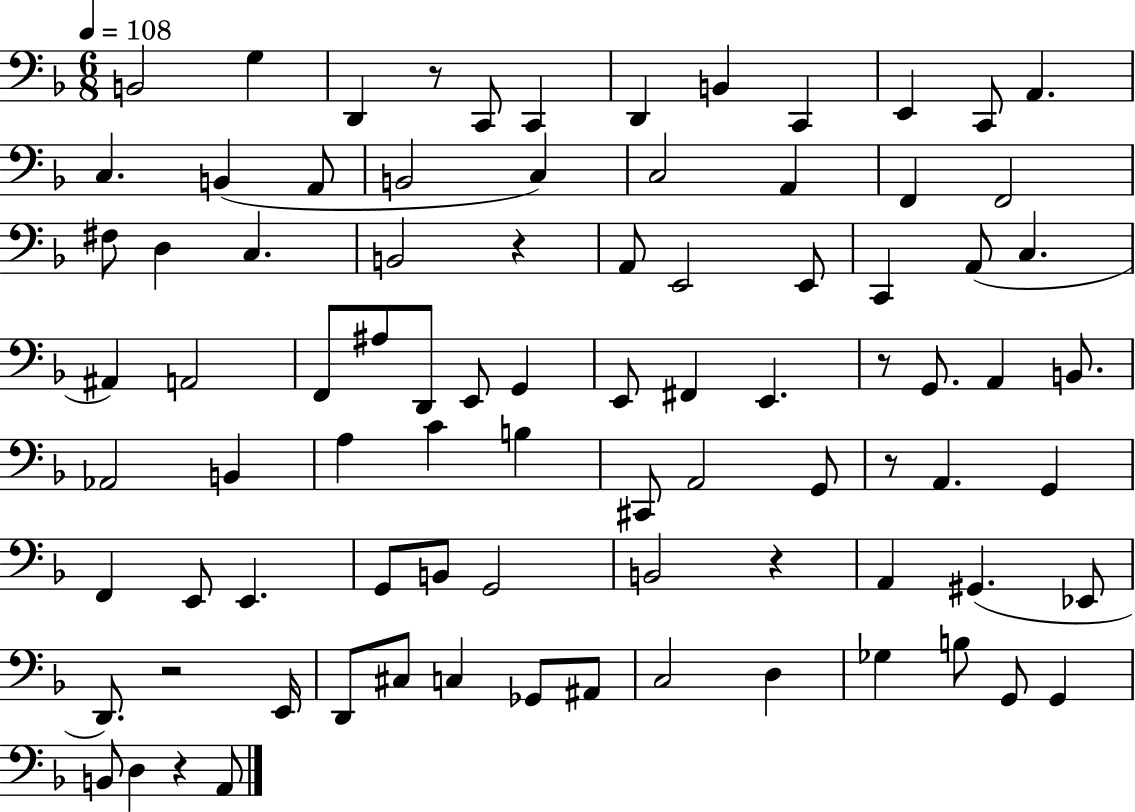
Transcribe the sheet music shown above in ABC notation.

X:1
T:
M:6/8
L:1/8
Q:1/4=108
K:F clef=bass
=B,,4 G,2 | D,,2 z C,, C,,2 | D,,2 =B,,2 C,,2 | E,,2 C,, A,,3 |
C,3 (=B,,2 A,, | =B,,4 C,2) | C,4 A,,2 | F,,2 F,,4 |
^F, D,2 C,3 | =B,,4 z2 | A,, E,,4 E,, | C,,2 (A,, C,3 |
^A,,2) =A,,4 | F,, ^A, D,, E,, G,,2 | E,, ^F,,2 E,,3 | z G,,3/2 A,,2 =B,,3/2 |
_A,,4 =B,,2 | A,2 C2 =B,2 | ^C,, A,,4 G,, | z A,,3 G,,2 |
F,,2 E,, E,,3 | G,, =B,, G,,4 | =B,,4 z2 | A,,2 (^G,,3 _E,, |
D,,3/2) z4 E,,/2 | D,, ^C, =C,2 _G,, ^A,, | C,4 D,2 | _G,2 =B, =G,, =G,,2 |
=B,, D,2 z2 A,, |]